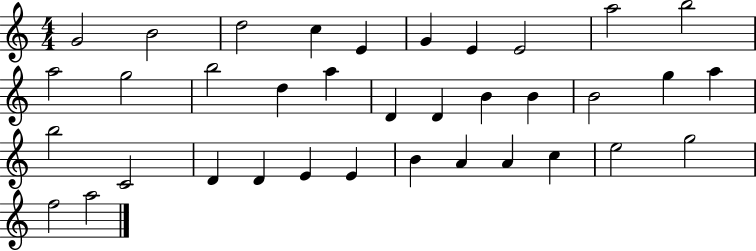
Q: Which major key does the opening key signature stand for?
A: C major